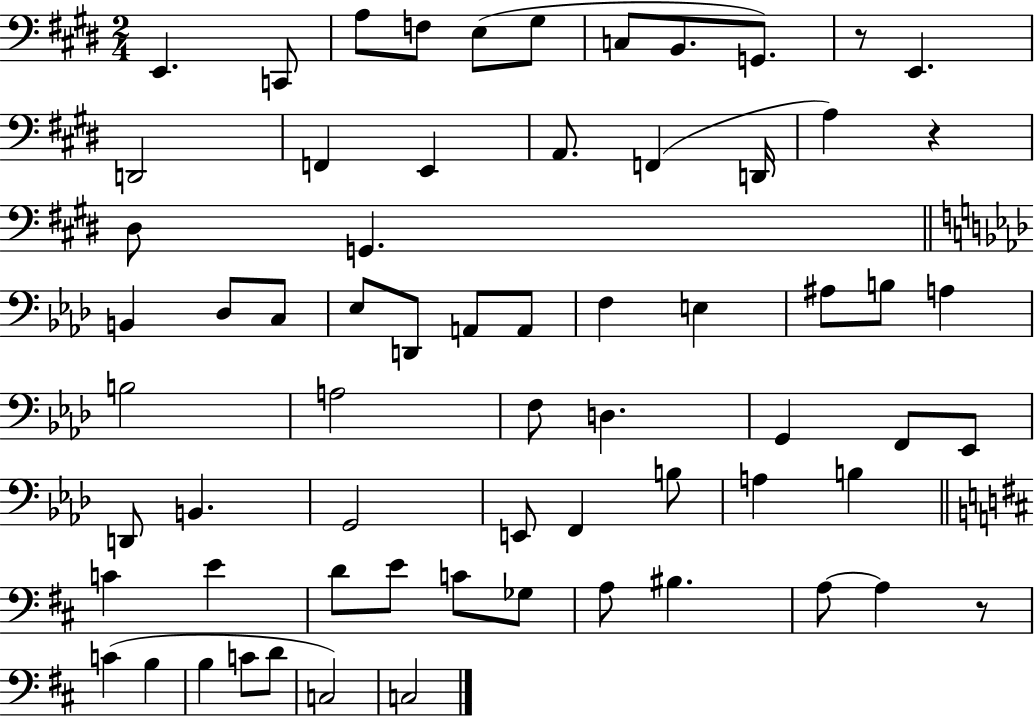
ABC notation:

X:1
T:
M:2/4
L:1/8
K:E clef=bass
E,,3 =C,, | A, =F, (E, G, | =C, B,,3/2 =G,,3/2) | z E,,3 |
=D,,4 | =F,,2 E,,2 | A,,3/2 (=F,,2 =D,,/2 | A,2) z2 |
D, =G,,3 ||
K:Fm clef=bass
=B,,2 D, C, | E, =D,, =A,, =A,, | F,2 =E,2 | ^A, =B, =A,2 |
=B,4 | =A,4 | F, =D,3 | G,,2 F,, E,, |
=D,, =B,,3 | G,,4 | =E,, F,,2 =B, | =A,2 =B,2 ||
K:D clef=bass
=C2 E2 | D E =C _G, | A, ^B,3 | A,- A,2 z |
(=C2 B,2 | B,2 =C D | =C,4) | =C,4 |]